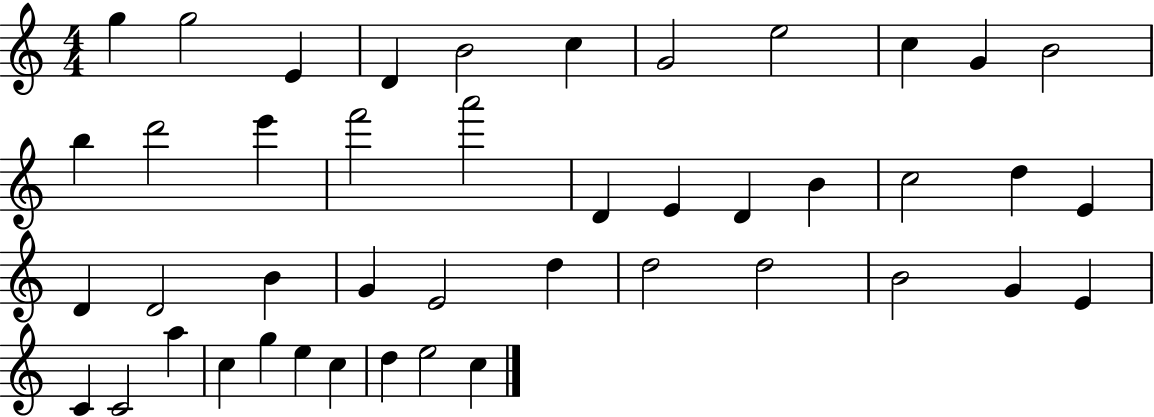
G5/q G5/h E4/q D4/q B4/h C5/q G4/h E5/h C5/q G4/q B4/h B5/q D6/h E6/q F6/h A6/h D4/q E4/q D4/q B4/q C5/h D5/q E4/q D4/q D4/h B4/q G4/q E4/h D5/q D5/h D5/h B4/h G4/q E4/q C4/q C4/h A5/q C5/q G5/q E5/q C5/q D5/q E5/h C5/q